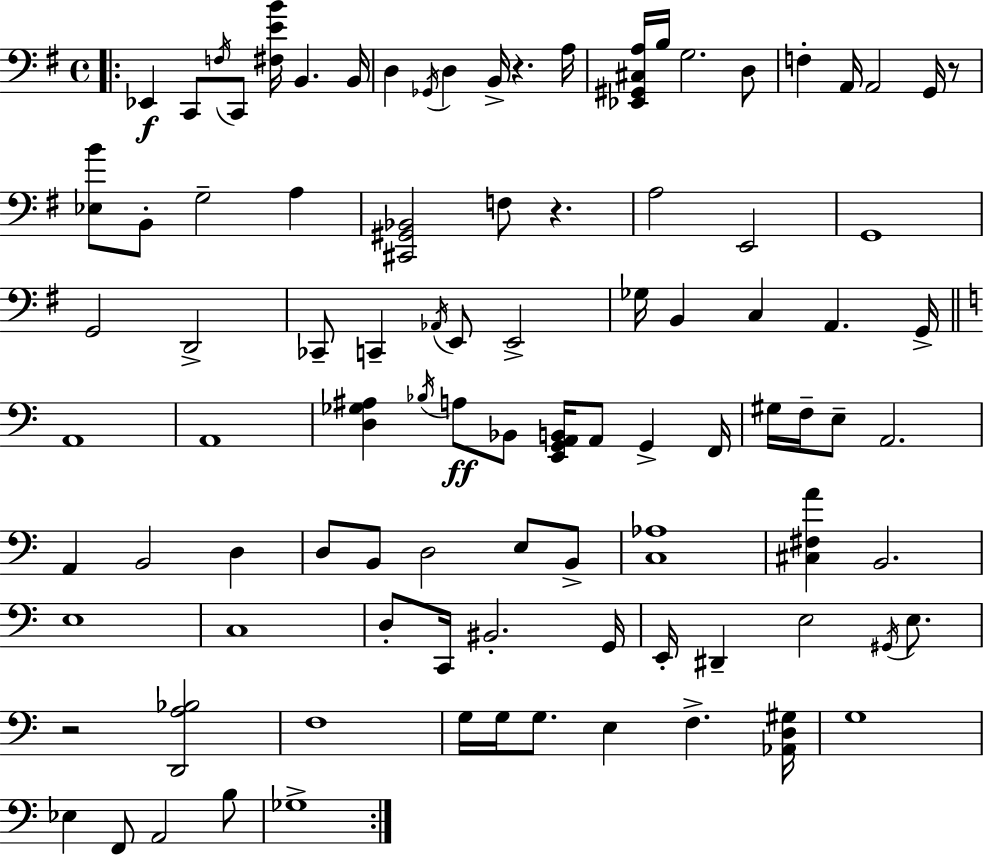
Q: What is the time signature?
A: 4/4